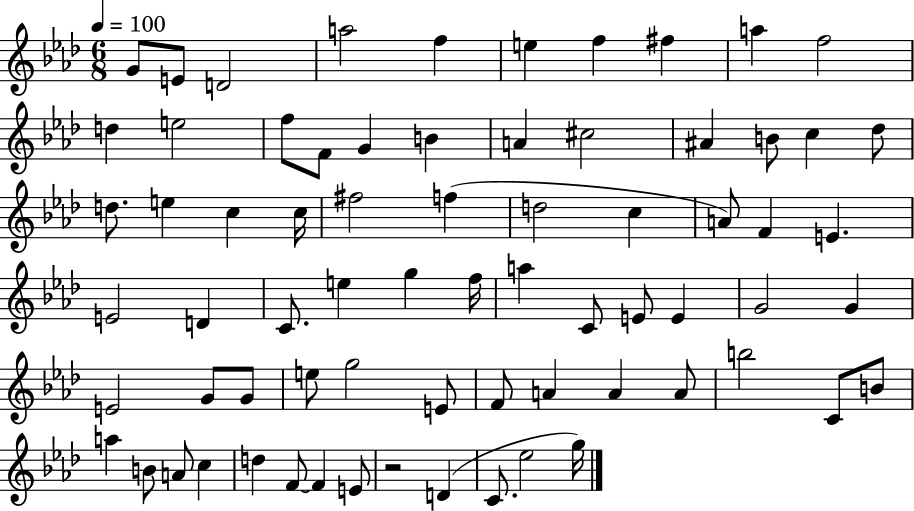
{
  \clef treble
  \numericTimeSignature
  \time 6/8
  \key aes \major
  \tempo 4 = 100
  g'8 e'8 d'2 | a''2 f''4 | e''4 f''4 fis''4 | a''4 f''2 | \break d''4 e''2 | f''8 f'8 g'4 b'4 | a'4 cis''2 | ais'4 b'8 c''4 des''8 | \break d''8. e''4 c''4 c''16 | fis''2 f''4( | d''2 c''4 | a'8) f'4 e'4. | \break e'2 d'4 | c'8. e''4 g''4 f''16 | a''4 c'8 e'8 e'4 | g'2 g'4 | \break e'2 g'8 g'8 | e''8 g''2 e'8 | f'8 a'4 a'4 a'8 | b''2 c'8 b'8 | \break a''4 b'8 a'8 c''4 | d''4 f'8~ f'4 e'8 | r2 d'4( | c'8. ees''2 g''16) | \break \bar "|."
}